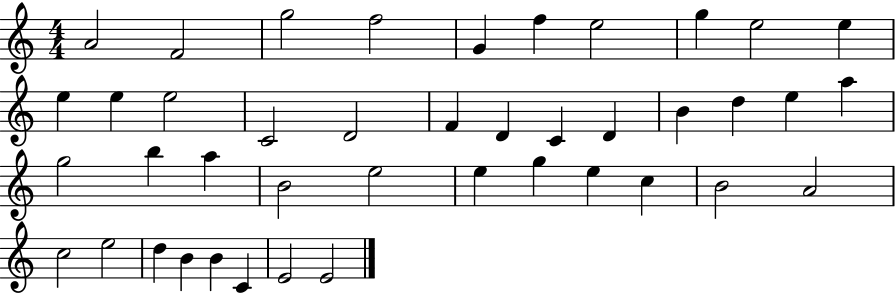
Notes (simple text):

A4/h F4/h G5/h F5/h G4/q F5/q E5/h G5/q E5/h E5/q E5/q E5/q E5/h C4/h D4/h F4/q D4/q C4/q D4/q B4/q D5/q E5/q A5/q G5/h B5/q A5/q B4/h E5/h E5/q G5/q E5/q C5/q B4/h A4/h C5/h E5/h D5/q B4/q B4/q C4/q E4/h E4/h